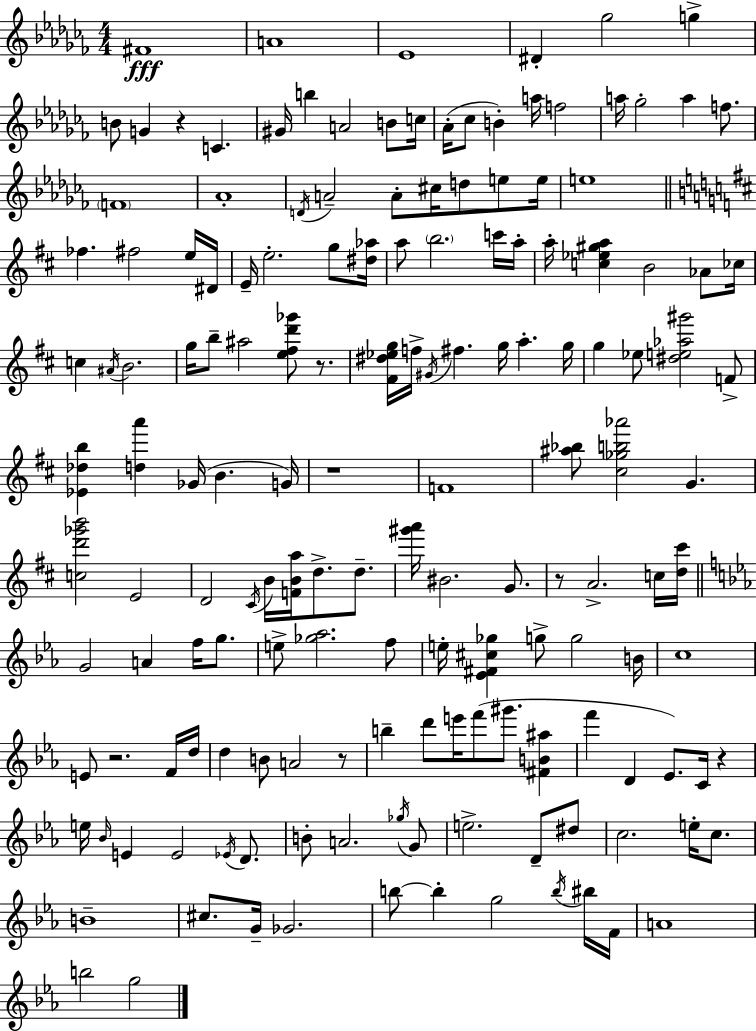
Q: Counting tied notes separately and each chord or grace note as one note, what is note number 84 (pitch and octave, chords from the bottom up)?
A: D5